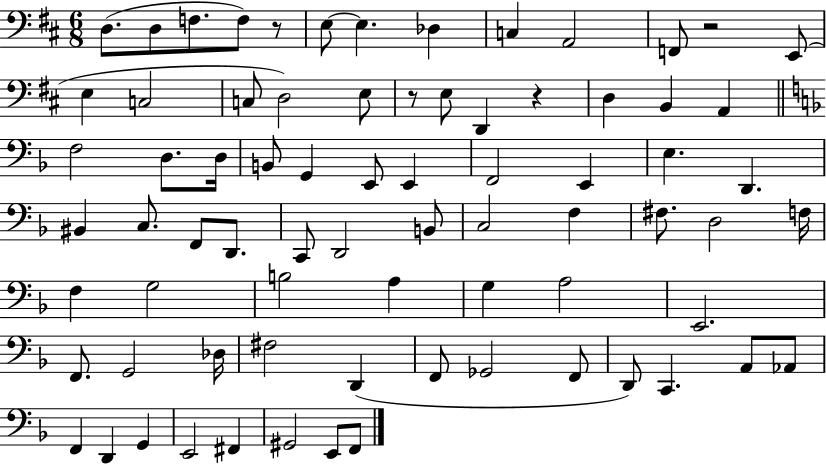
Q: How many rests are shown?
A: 4